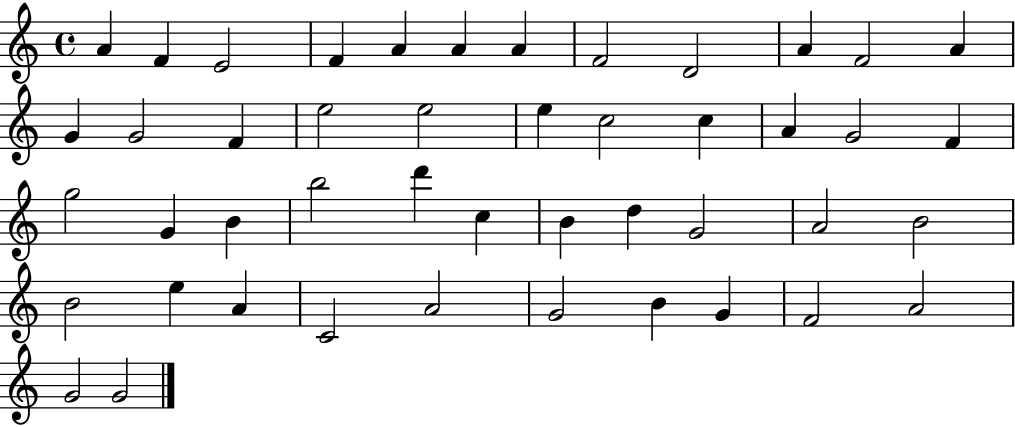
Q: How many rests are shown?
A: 0